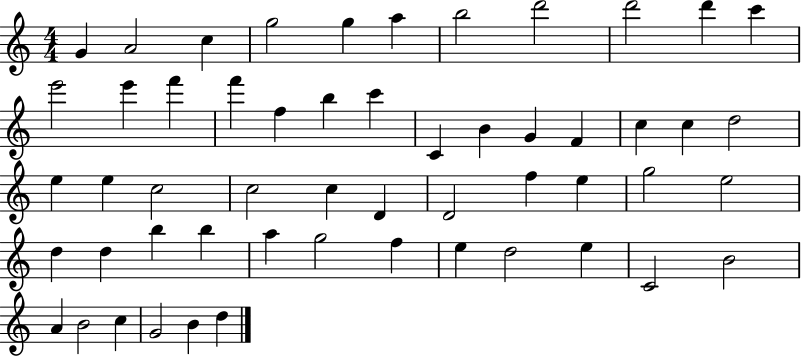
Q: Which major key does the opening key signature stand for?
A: C major